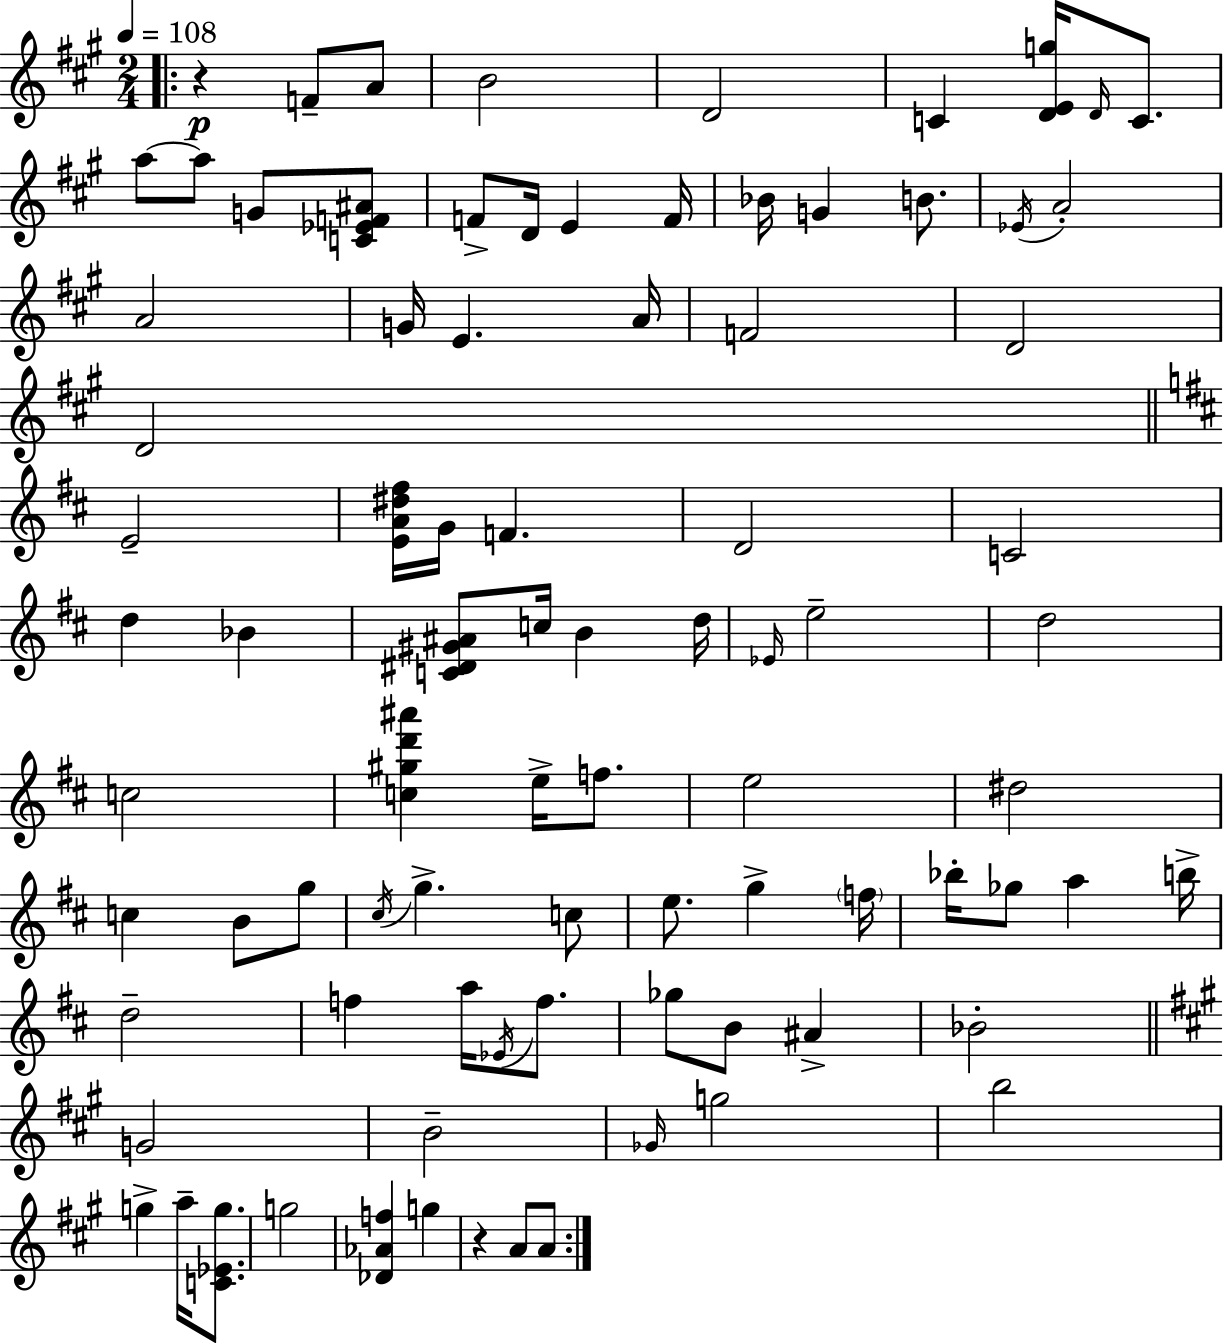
R/q F4/e A4/e B4/h D4/h C4/q [D4,E4,G5]/s {D4/s} C4/e. A5/e A5/e G4/e [C4,Eb4,F4,A#4]/e F4/e D4/s E4/q F4/s Bb4/s G4/q B4/e. {Eb4/s} A4/h A4/h G4/s E4/q. A4/s F4/h D4/h D4/h E4/h [E4,A4,D#5,F#5]/s G4/s F4/q. D4/h C4/h D5/q Bb4/q [C4,D#4,G#4,A#4]/e C5/s B4/q D5/s {Eb4/s} E5/h D5/h C5/h [C5,G#5,D6,A#6]/q E5/s F5/e. E5/h D#5/h C5/q B4/e G5/e {C#5/s} G5/q. C5/e E5/e. G5/q F5/s Bb5/s Gb5/e A5/q B5/s D5/h F5/q A5/s {Eb4/s} F5/e. Gb5/e B4/e A#4/q Bb4/h G4/h B4/h {Gb4/s} G5/h B5/h G5/q A5/s [C4,Eb4,G5]/e. G5/h [Db4,Ab4,F5]/q G5/q R/q A4/e A4/e